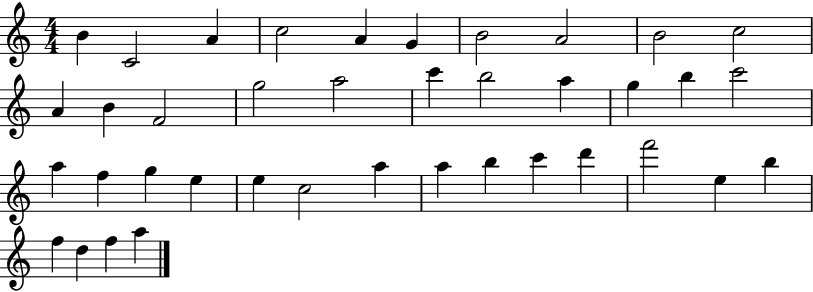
X:1
T:
M:4/4
L:1/8
K:C
B2 C4 A2 | c4 A2 G2 | B4 A4 | B4 c4 |
A2 B2 F4 | g4 a4 | c'2 b4 a2 | g2 b2 c'4 |
a2 f2 g2 e2 | e2 c4 a2 | a2 b2 c'2 d'2 | f'4 e2 b2 |
f2 d2 f2 a2 |]